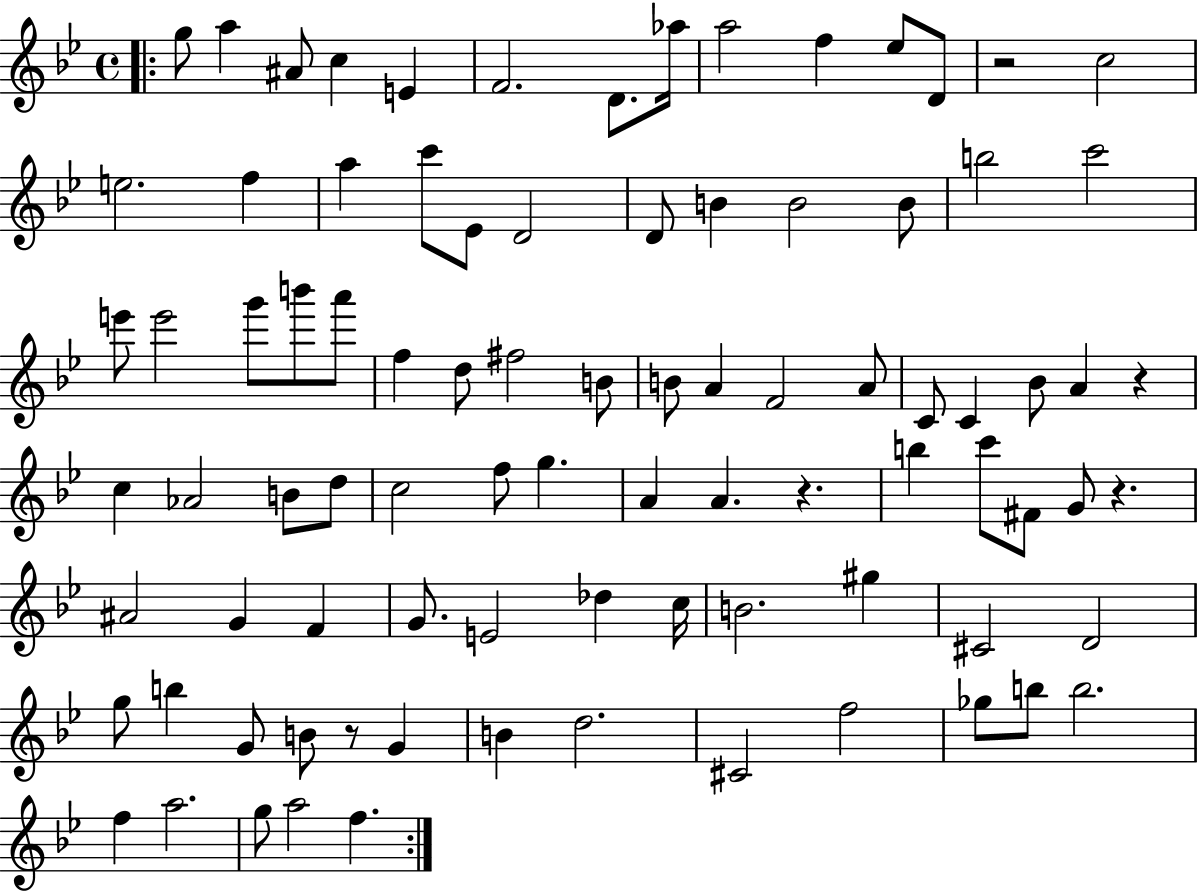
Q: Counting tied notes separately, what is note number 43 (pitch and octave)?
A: C5